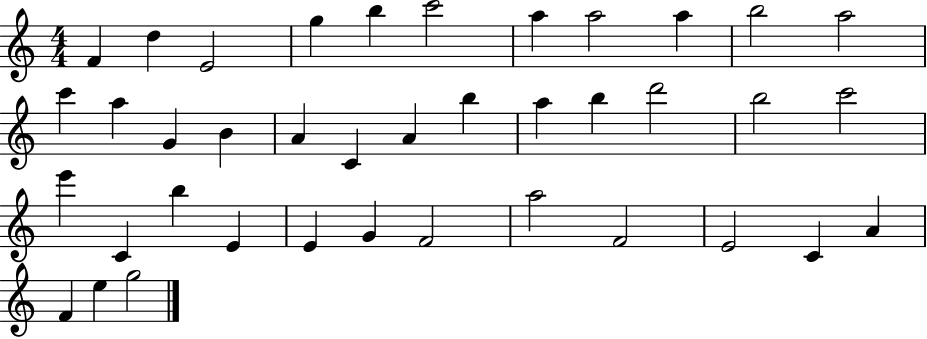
X:1
T:
M:4/4
L:1/8
K:C
F2 d2 E4 | g2 b2 c'4 | a2 a4 a2 | b4 a4 |
c'2 a2 G2 B2 | A2 C2 A2 b2 | a2 b2 d'4 | b4 c'4 |
e'2 C2 b2 E2 | E2 G2 F4 | a4 F4 | E4 C2 A2 |
F2 e2 g4 |]